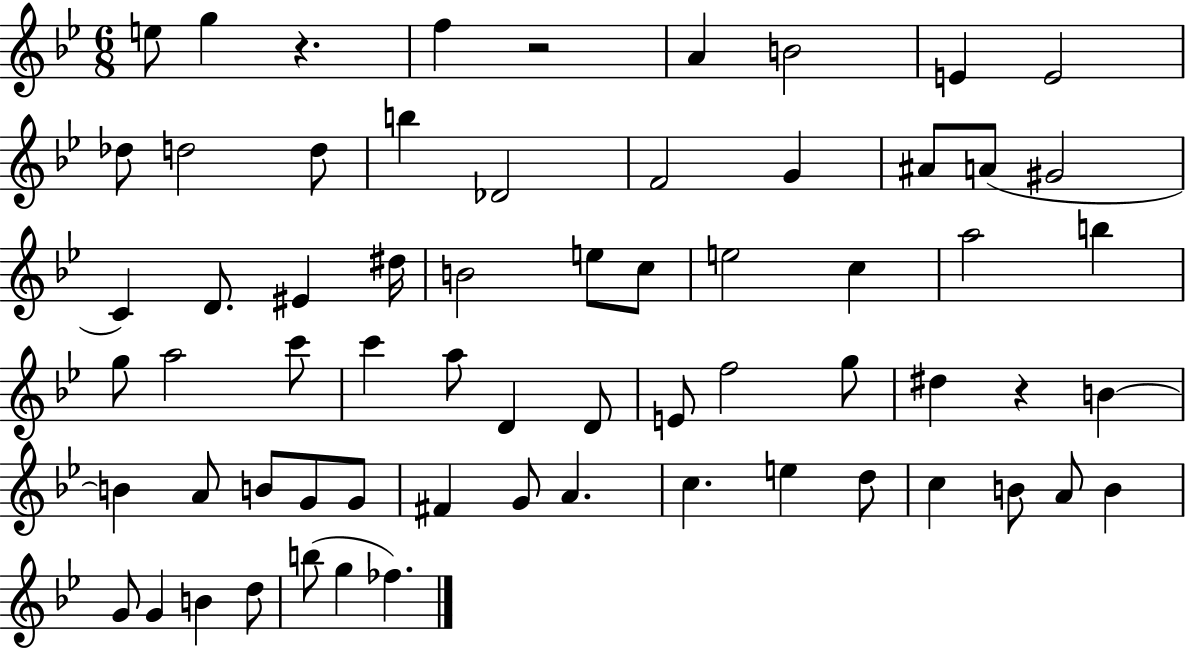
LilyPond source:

{
  \clef treble
  \numericTimeSignature
  \time 6/8
  \key bes \major
  e''8 g''4 r4. | f''4 r2 | a'4 b'2 | e'4 e'2 | \break des''8 d''2 d''8 | b''4 des'2 | f'2 g'4 | ais'8 a'8( gis'2 | \break c'4) d'8. eis'4 dis''16 | b'2 e''8 c''8 | e''2 c''4 | a''2 b''4 | \break g''8 a''2 c'''8 | c'''4 a''8 d'4 d'8 | e'8 f''2 g''8 | dis''4 r4 b'4~ | \break b'4 a'8 b'8 g'8 g'8 | fis'4 g'8 a'4. | c''4. e''4 d''8 | c''4 b'8 a'8 b'4 | \break g'8 g'4 b'4 d''8 | b''8( g''4 fes''4.) | \bar "|."
}